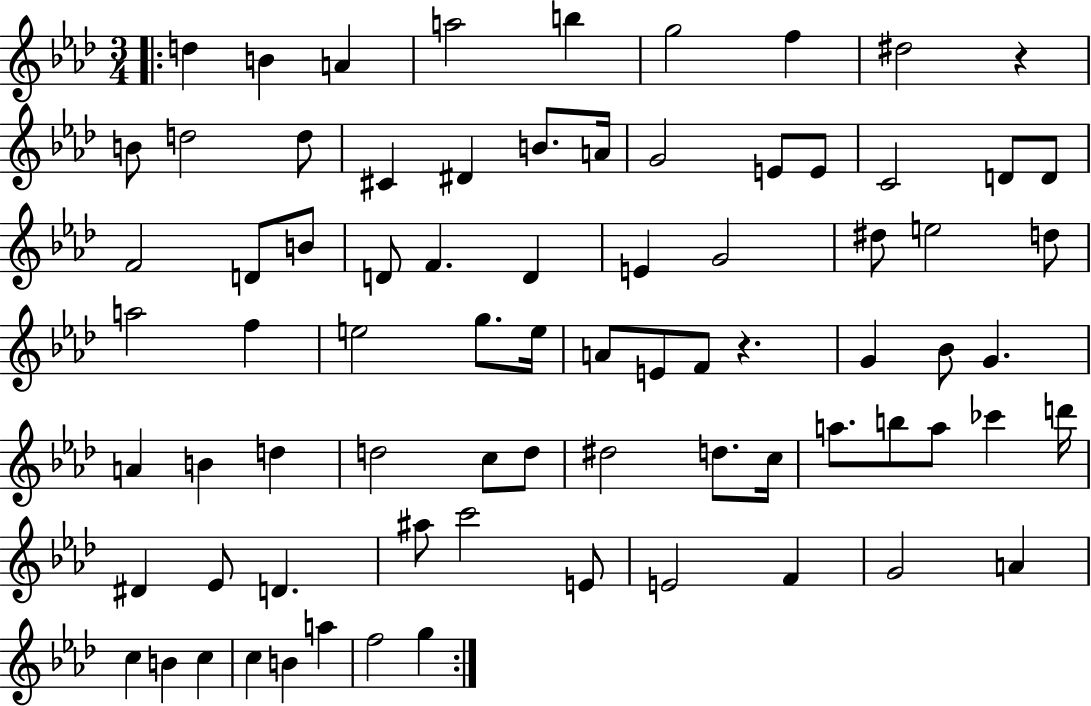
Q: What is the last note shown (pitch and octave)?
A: G5